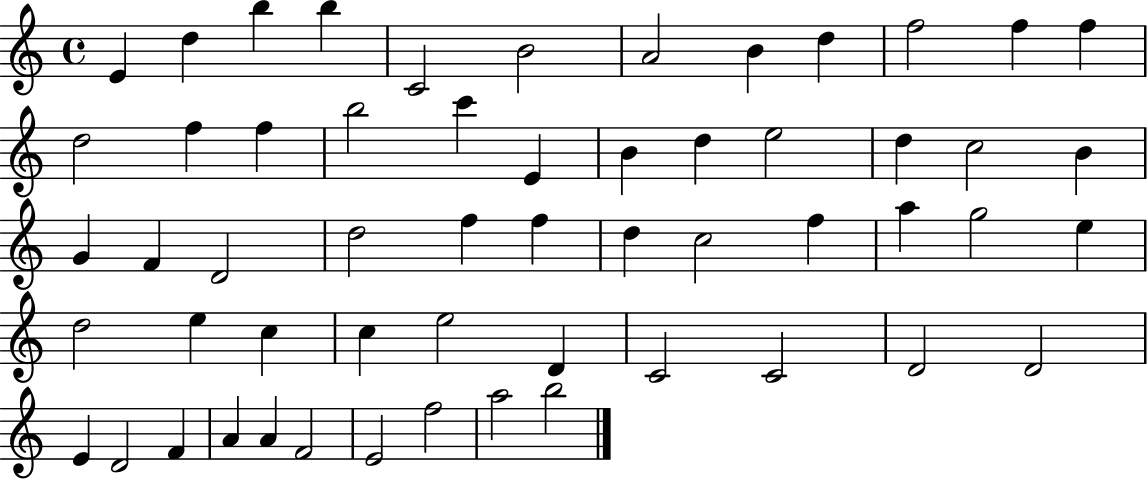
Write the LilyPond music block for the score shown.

{
  \clef treble
  \time 4/4
  \defaultTimeSignature
  \key c \major
  e'4 d''4 b''4 b''4 | c'2 b'2 | a'2 b'4 d''4 | f''2 f''4 f''4 | \break d''2 f''4 f''4 | b''2 c'''4 e'4 | b'4 d''4 e''2 | d''4 c''2 b'4 | \break g'4 f'4 d'2 | d''2 f''4 f''4 | d''4 c''2 f''4 | a''4 g''2 e''4 | \break d''2 e''4 c''4 | c''4 e''2 d'4 | c'2 c'2 | d'2 d'2 | \break e'4 d'2 f'4 | a'4 a'4 f'2 | e'2 f''2 | a''2 b''2 | \break \bar "|."
}